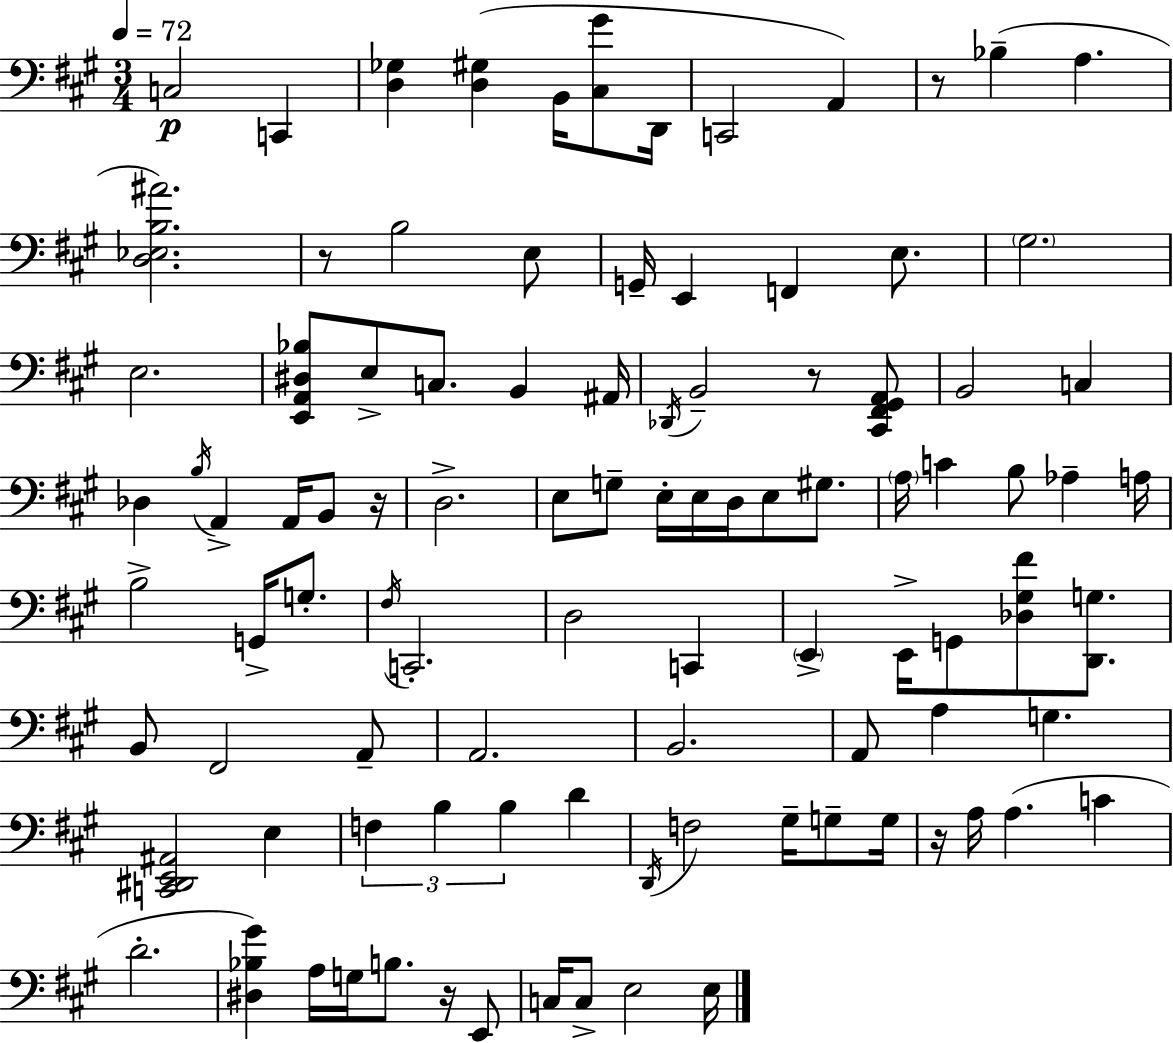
{
  \clef bass
  \numericTimeSignature
  \time 3/4
  \key a \major
  \tempo 4 = 72
  c2\p c,4 | <d ges>4 <d gis>4( b,16 <cis gis'>8 d,16 | c,2 a,4) | r8 bes4--( a4. | \break <d ees b ais'>2.) | r8 b2 e8 | g,16-- e,4 f,4 e8. | \parenthesize gis2. | \break e2. | <e, a, dis bes>8 e8-> c8. b,4 ais,16 | \acciaccatura { des,16 } b,2-- r8 <cis, fis, gis, a,>8 | b,2 c4 | \break des4 \acciaccatura { b16 } a,4-> a,16 b,8 r16 | d2.-> | e8 g8-- e16-. e16 d16 e8 gis8. | \parenthesize a16 c'4 b8 aes4-- a16 | \break b2-> g,16-> g8.-. | \acciaccatura { fis16 } c,2.-. | d2 c,4 | \parenthesize e,4-> e,16-> g,8 <des gis fis'>8 <d, g>8. | \break b,8 fis,2 a,8-- | a,2. | b,2. | a,8 a4 g4. | \break <c, dis, e, ais,>2 e4 | \tuplet 3/2 { f4 b4 b4 } d'4 | \acciaccatura { d,16 } f2 gis16-- g8-- g16 | r16 a16 a4.( c'4 | \break d'2.-. | <dis bes gis'>4) a16 g16 b8. r16 e,8 | c16 c8-> e2 e16 | \bar "|."
}